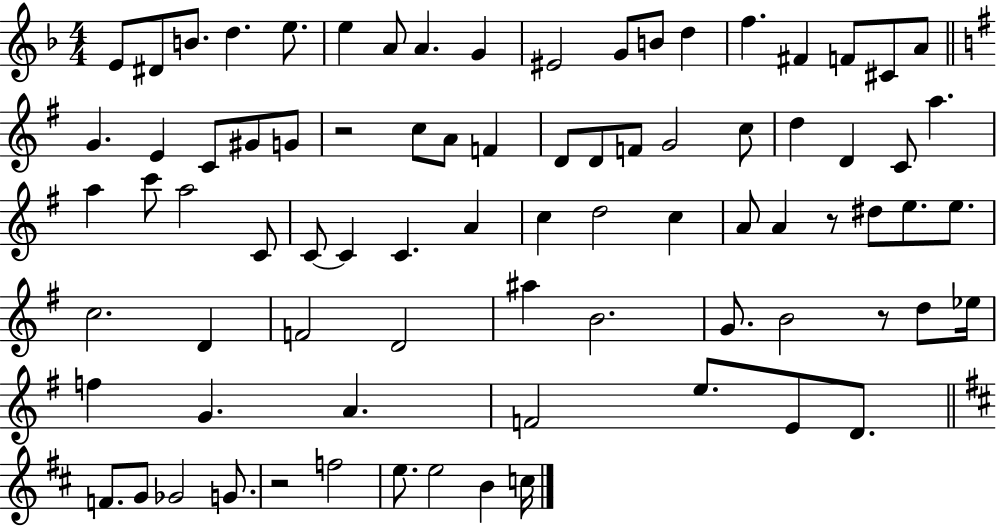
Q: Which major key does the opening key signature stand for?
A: F major